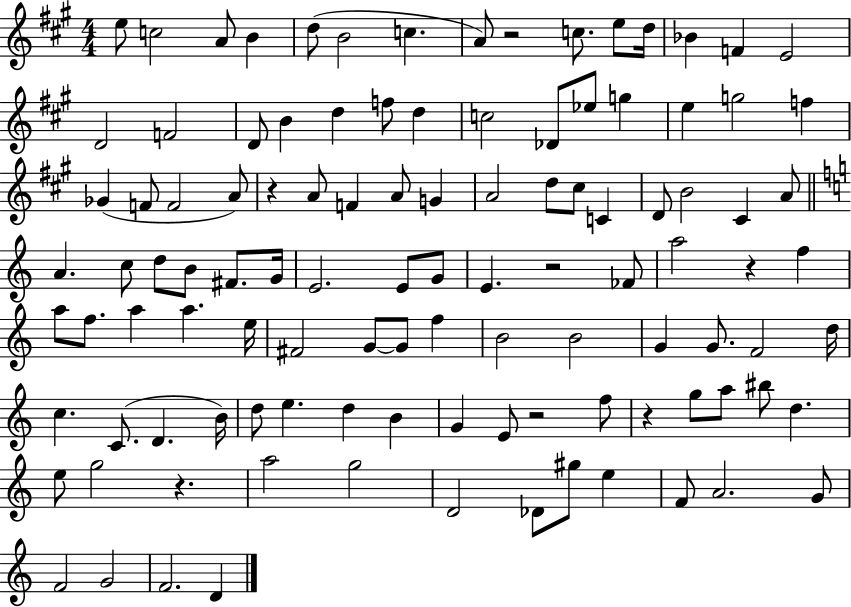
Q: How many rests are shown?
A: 7